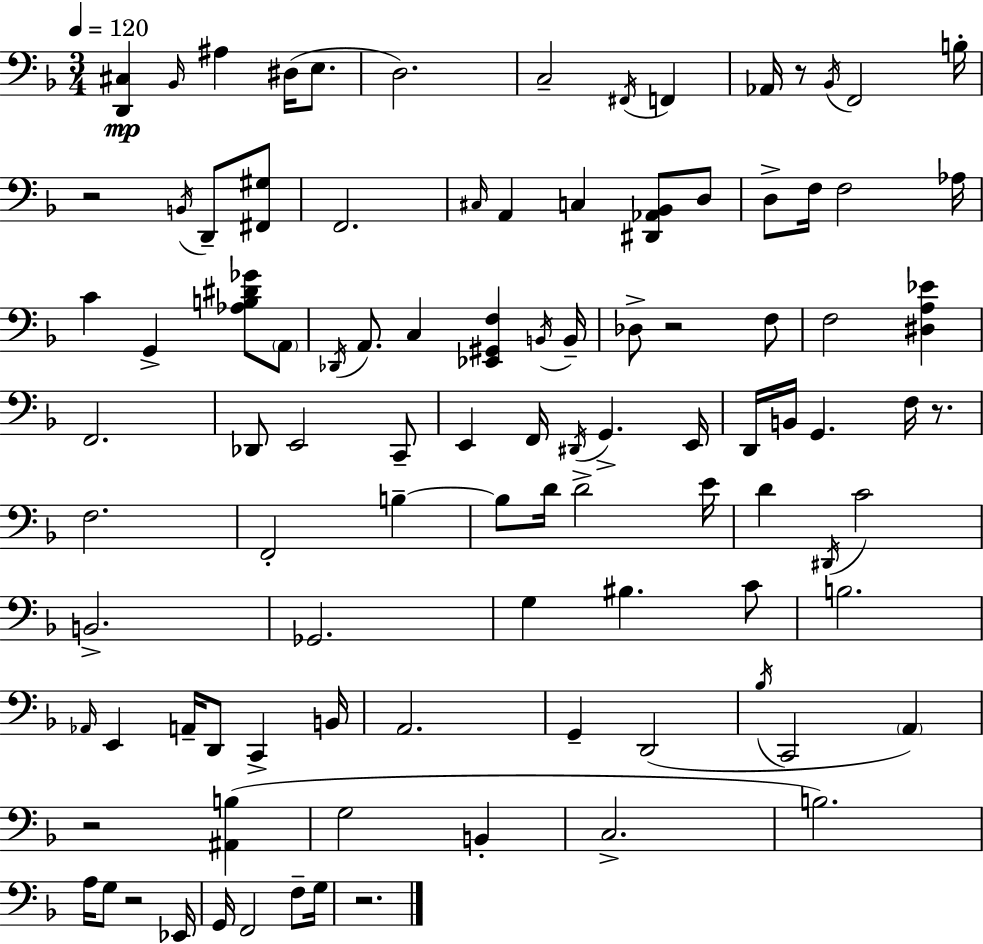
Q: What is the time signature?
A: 3/4